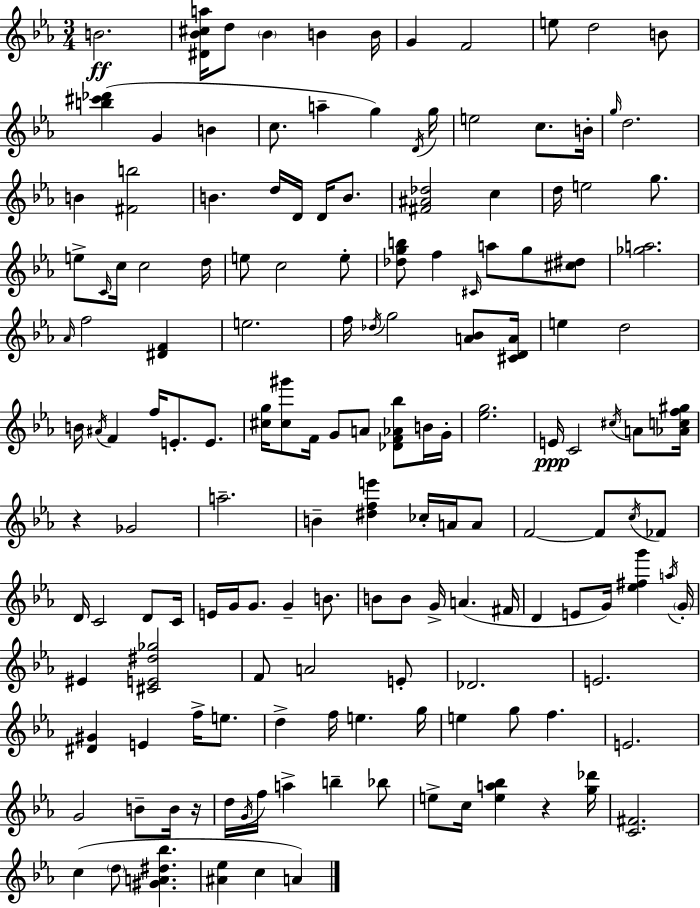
B4/h. [D#4,Bb4,C#5,A5]/s D5/e Bb4/q B4/q B4/s G4/q F4/h E5/e D5/h B4/e [B5,C#6,Db6]/q G4/q B4/q C5/e. A5/q G5/q {D4/s} G5/s E5/h C5/e. B4/s {G5/s} D5/h. B4/q [F#4,B5]/h B4/q. D5/s D4/s D4/s B4/e. [F#4,A#4,Db5]/h C5/q D5/s E5/h G5/e. E5/e {C4/s} C5/s C5/h D5/s E5/e C5/h E5/e [Db5,G5,B5]/e F5/q {C#4/s} A5/e G5/e [C#5,D#5]/e [Gb5,A5]/h. {Ab4/s} F5/h [D#4,F4]/q E5/h. F5/s {Db5/s} G5/h [A4,Bb4]/e [C#4,D4,A4]/s E5/q D5/h B4/s {A#4/s} F4/q F5/s E4/e. E4/e. [C#5,G5]/s [C#5,G#6]/e F4/s G4/e A4/e [Db4,F4,Ab4,Bb5]/e B4/s G4/s [Eb5,G5]/h. E4/s C4/h {C#5/s} A4/e [Ab4,C5,F5,G#5]/s R/q Gb4/h A5/h. B4/q [D#5,F5,E6]/q Cb5/s A4/s A4/e F4/h F4/e {C5/s} Fb4/e D4/s C4/h D4/e C4/s E4/s G4/s G4/e. G4/q B4/e. B4/e B4/e G4/s A4/q. F#4/s D4/q E4/e G4/s [Eb5,F#5,G6]/q {A5/s} G4/s E#4/q [C#4,E4,D#5,Gb5]/h F4/e A4/h E4/e Db4/h. E4/h. [D#4,G#4]/q E4/q F5/s E5/e. D5/q F5/s E5/q. G5/s E5/q G5/e F5/q. E4/h. G4/h B4/e B4/s R/s D5/s {G4/s} F5/s A5/q B5/q Bb5/e E5/e C5/s [E5,A5,Bb5]/q R/q [G5,Db6]/s [C4,F#4]/h. C5/q D5/e [G#4,A4,D#5,Bb5]/q. [A#4,Eb5]/q C5/q A4/q